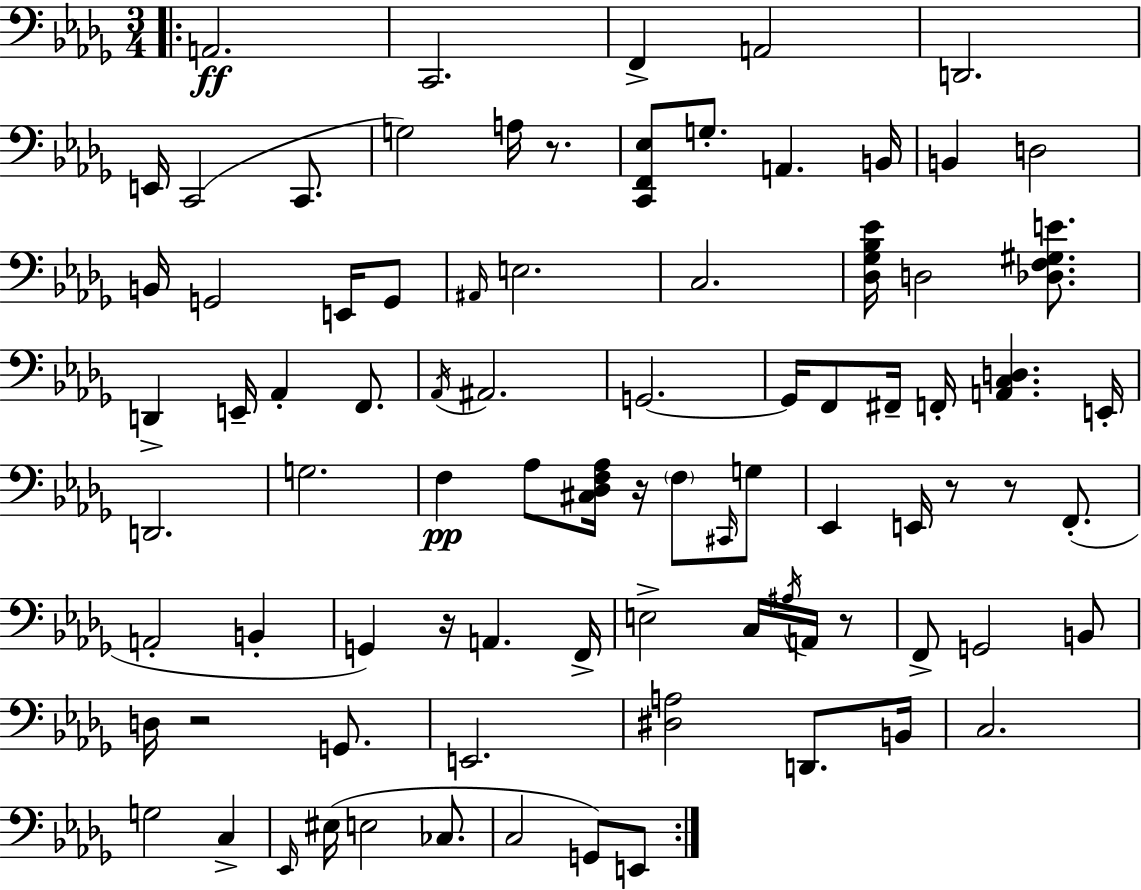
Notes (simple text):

A2/h. C2/h. F2/q A2/h D2/h. E2/s C2/h C2/e. G3/h A3/s R/e. [C2,F2,Eb3]/e G3/e. A2/q. B2/s B2/q D3/h B2/s G2/h E2/s G2/e {A#2/s} E3/h. C3/h. [Db3,Gb3,Bb3,Eb4]/s D3/h [Db3,F3,G#3,E4]/e. D2/q E2/s Ab2/q F2/e. {Ab2/s} A#2/h. G2/h. G2/s F2/e F#2/s F2/s [A2,C3,D3]/q. E2/s D2/h. G3/h. F3/q Ab3/e [C#3,Db3,F3,Ab3]/s R/s F3/e {C#2/s} G3/e Eb2/q E2/s R/e R/e F2/e. A2/h B2/q G2/q R/s A2/q. F2/s E3/h C3/s {A#3/s} A2/s R/e F2/e G2/h B2/e D3/s R/h G2/e. E2/h. [D#3,A3]/h D2/e. B2/s C3/h. G3/h C3/q {Eb2/s} E#3/s E3/h Cb3/e. C3/h G2/e E2/e